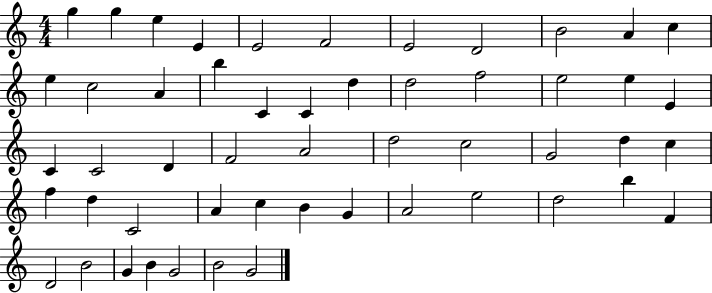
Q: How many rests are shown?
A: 0